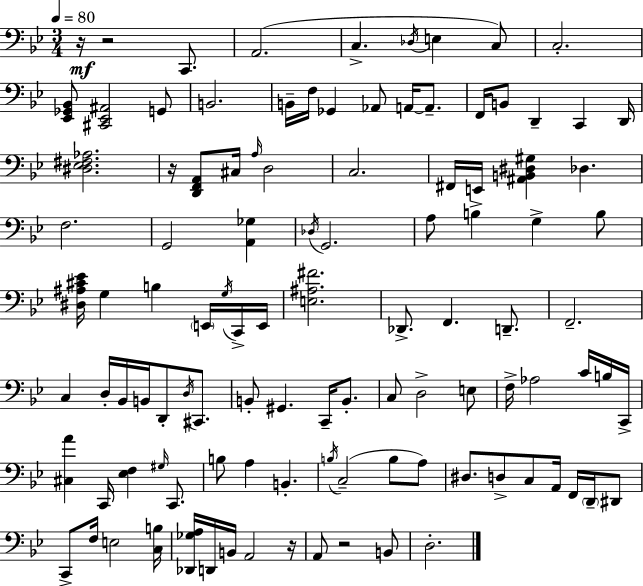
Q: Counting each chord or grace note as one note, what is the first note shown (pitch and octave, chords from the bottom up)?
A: C2